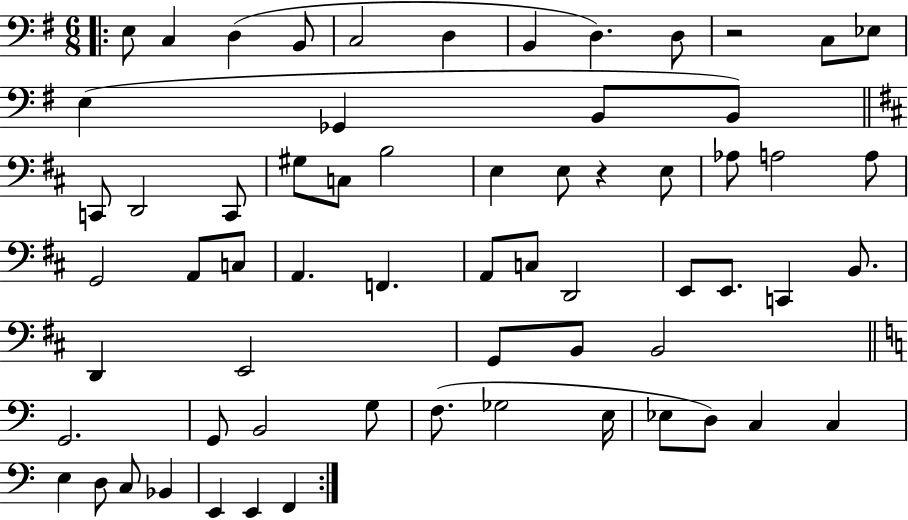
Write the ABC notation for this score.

X:1
T:
M:6/8
L:1/8
K:G clef=bass
|: E, C,2 (D,2 B,, | C,4 D,2 | B,,2 D,3) D, | z4 C, _E, |
(E,2 _G,,2 B,, B,,) ||
K:D clef=bass
=C,, D,,4 =C,, | ^G, =C, B,4 | E,2 E, z2 E, | _A, =A,4 =A, |
G,,4 A,, =C, | A,,3 =F,,3 | A,, =C, D,,4 | E,, E,,3/2 =C,,2 B,,3/2 |
D,,2 E,,4 | G,, B,, B,,4 ||
K:Am clef=bass
G,,6 | G,, B,,4 G, | (F,3/2 _G,4 E,/2 | _E, D,) C,2 C,2 |
E,2 D, C, _B,,2 | E,,2 E,,2 F,,2 :|